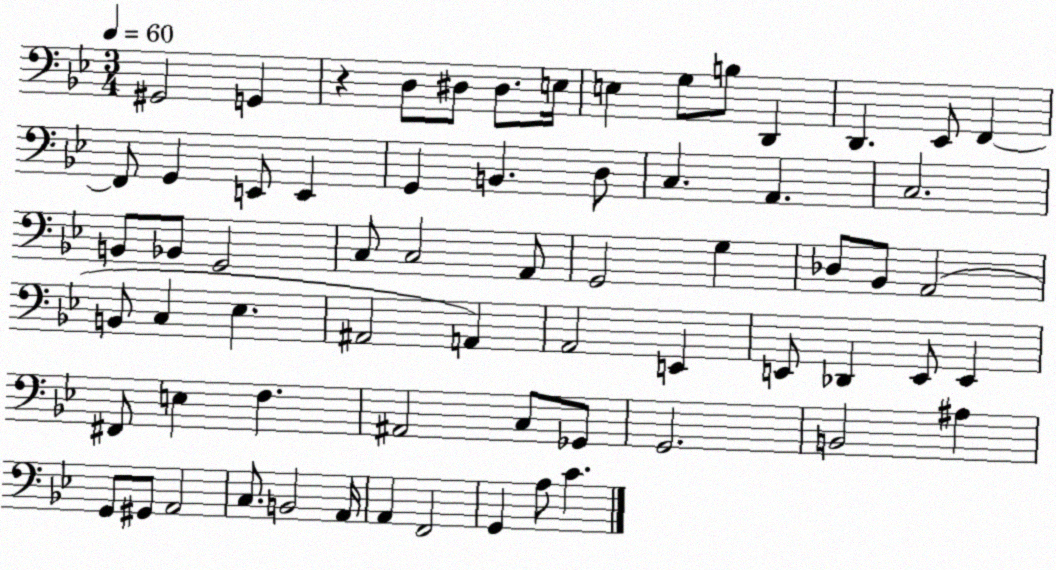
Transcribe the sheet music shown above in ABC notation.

X:1
T:
M:3/4
L:1/8
Q:1/4=60
K:Bb clef=bass
^G,,4 =G,,2 | z2 D, ^D, ^D,3/2 =E,/2 | =E,2 G, =B, D,,2 | D,,3 E,, F,,2- |
F,, G,,2 =E,, =E,,2 | G,,2 =B,,3 D, | C,3 A,,3 | C,6 |
=B,, _B,, G,,4 | C, C,4 A,, | G,,4 G,2 | _D, B,, (A,,4 |
=B,, C,2 E,3 | ^A,,4 =A,,2) | A,,4 =E,,2 | =E,, _D,,2 =E,, =E,,2 |
^F,, =E,2 =F,3 | ^A,,4 C, _G,, | G,,6 | =B,,4 ^A,2 |
G,, ^G,, A,,4 | C,3/2 =B,,4 A,,/2 | A,,2 F,,4 | G,,2 A, C3 |]